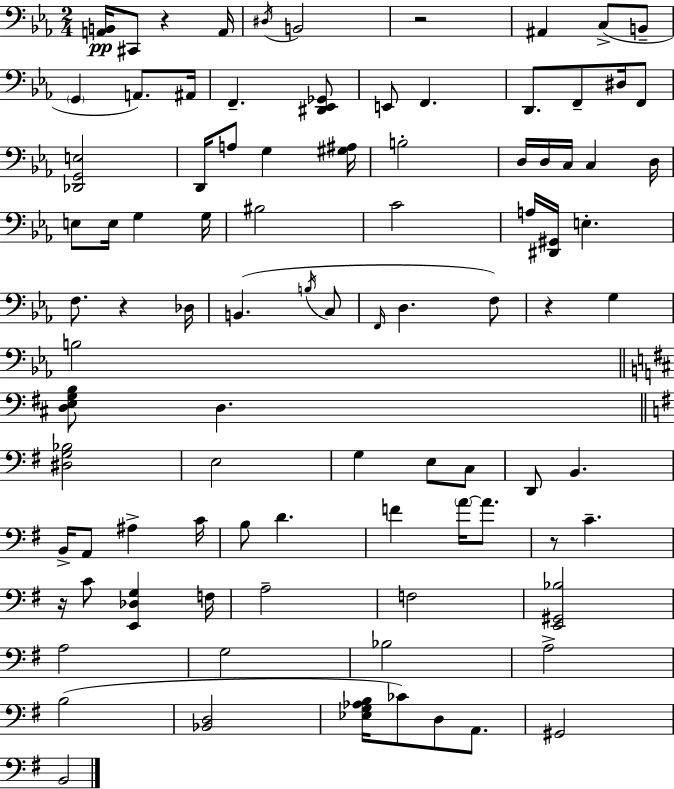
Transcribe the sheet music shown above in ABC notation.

X:1
T:
M:2/4
L:1/8
K:Eb clef=bass
!pp![=A,,=B,,]/2 ^C,, z2 =A,,/2 | {/^D,/2} =B,,4 | z4 | ^A,,2 (!accent!C, !tenuto!=B,, |
G,,2 =A,,3/2) ^A,,/2 | !tenuto!F,,3 [^D,,E,,_G,,] | =E,, F,,3 | D,,3/2 !tenuto!F,, ^D,/2 F,, |
[_D,,G,,=E,]4 | D,,/2 =A, G,2 [^G,^A,]/2 | .=B,4 | D,/2 D,/2 C,/2 C,2 D,/2 |
=E, =E,/2 G,2 G,/2 | ^B,4 | C4 | =A,/2 [^D,,^G,,]/2 .=E,3 |
F,3/2 z2 _D,/2 | (=B,,3 {/=B,/2} C, | {F,,/2} D,3 F,) | z2 G,2 |
=B,4 ||
K:D clef=bass
[D,E,G,B,] D,3 ||
K:G clef=bass
[^D,G,_B,]4 | E,4 | G,2 E, C, | D,, B,,3 |
!accent!B,,/2 A,, !accent!^A,2 C/2 | B, D3 | =F2 A/2- A3/2 | z !tenuto!C3 |
z/2 C [E,,_D,G,]2 =F,/2 | !tenuto!A,4 | =F,4 | [E,,^G,,_B,]4 |
A,4 | G,4 | _B,4 | !accent!A,4 |
(B,4 | [_B,,D,]4 | [_E,G,_A,B,]/2 _C) D, =A,,3/2 | ^G,,4 |
B,,4 |]